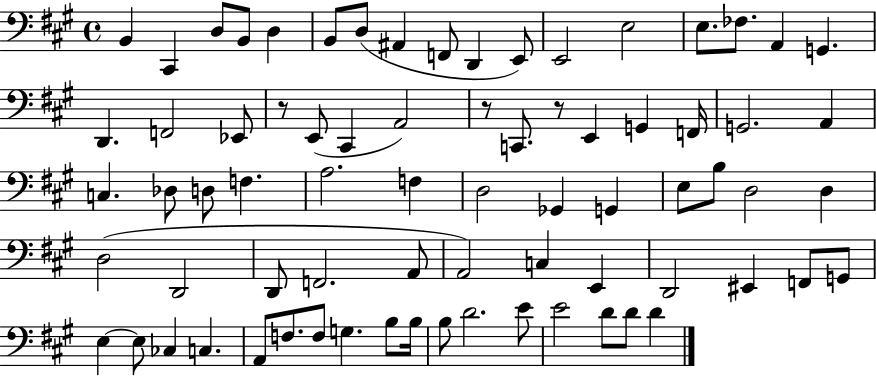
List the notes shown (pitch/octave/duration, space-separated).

B2/q C#2/q D3/e B2/e D3/q B2/e D3/e A#2/q F2/e D2/q E2/e E2/h E3/h E3/e. Fb3/e. A2/q G2/q. D2/q. F2/h Eb2/e R/e E2/e C#2/q A2/h R/e C2/e. R/e E2/q G2/q F2/s G2/h. A2/q C3/q. Db3/e D3/e F3/q. A3/h. F3/q D3/h Gb2/q G2/q E3/e B3/e D3/h D3/q D3/h D2/h D2/e F2/h. A2/e A2/h C3/q E2/q D2/h E#2/q F2/e G2/e E3/q E3/e Cb3/q C3/q. A2/e F3/e. F3/e G3/q. B3/e B3/s B3/e D4/h. E4/e E4/h D4/e D4/e D4/q